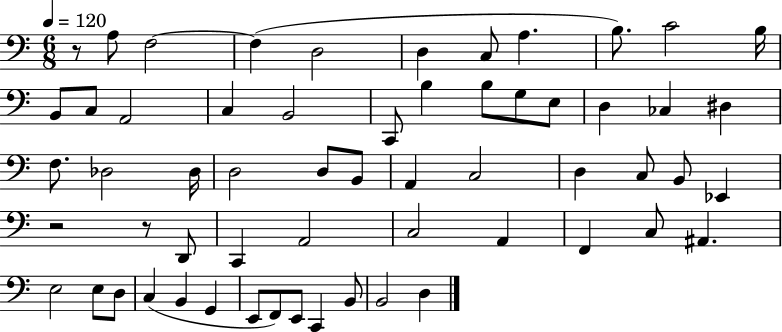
R/e A3/e F3/h F3/q D3/h D3/q C3/e A3/q. B3/e. C4/h B3/s B2/e C3/e A2/h C3/q B2/h C2/e B3/q B3/e G3/e E3/e D3/q Cb3/q D#3/q F3/e. Db3/h Db3/s D3/h D3/e B2/e A2/q C3/h D3/q C3/e B2/e Eb2/q R/h R/e D2/e C2/q A2/h C3/h A2/q F2/q C3/e A#2/q. E3/h E3/e D3/e C3/q B2/q G2/q E2/e F2/e E2/e C2/q B2/e B2/h D3/q